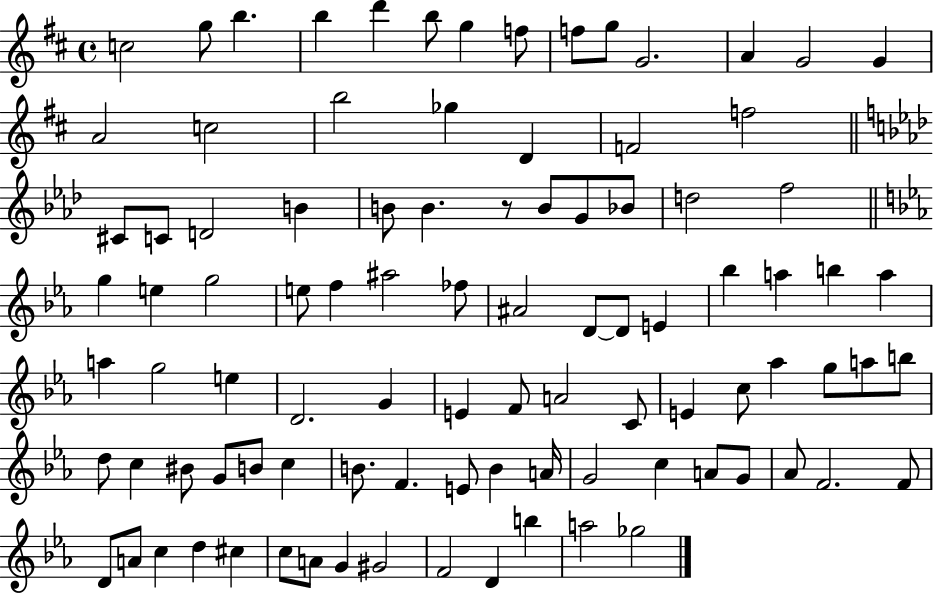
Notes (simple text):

C5/h G5/e B5/q. B5/q D6/q B5/e G5/q F5/e F5/e G5/e G4/h. A4/q G4/h G4/q A4/h C5/h B5/h Gb5/q D4/q F4/h F5/h C#4/e C4/e D4/h B4/q B4/e B4/q. R/e B4/e G4/e Bb4/e D5/h F5/h G5/q E5/q G5/h E5/e F5/q A#5/h Fb5/e A#4/h D4/e D4/e E4/q Bb5/q A5/q B5/q A5/q A5/q G5/h E5/q D4/h. G4/q E4/q F4/e A4/h C4/e E4/q C5/e Ab5/q G5/e A5/e B5/e D5/e C5/q B#4/e G4/e B4/e C5/q B4/e. F4/q. E4/e B4/q A4/s G4/h C5/q A4/e G4/e Ab4/e F4/h. F4/e D4/e A4/e C5/q D5/q C#5/q C5/e A4/e G4/q G#4/h F4/h D4/q B5/q A5/h Gb5/h